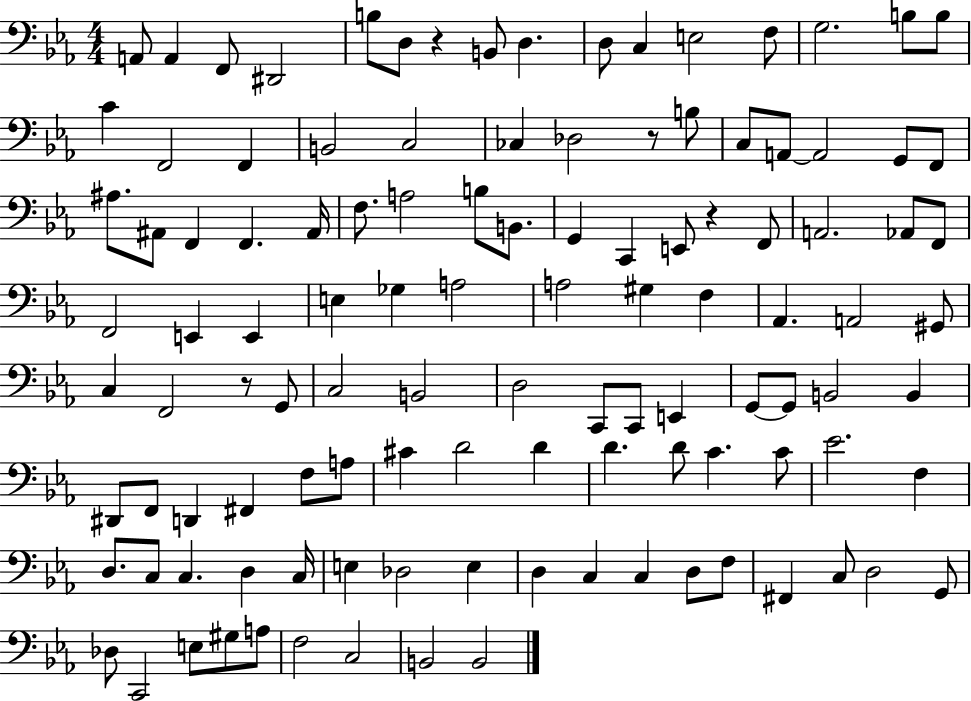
{
  \clef bass
  \numericTimeSignature
  \time 4/4
  \key ees \major
  a,8 a,4 f,8 dis,2 | b8 d8 r4 b,8 d4. | d8 c4 e2 f8 | g2. b8 b8 | \break c'4 f,2 f,4 | b,2 c2 | ces4 des2 r8 b8 | c8 a,8~ a,2 g,8 f,8 | \break ais8. ais,8 f,4 f,4. ais,16 | f8. a2 b8 b,8. | g,4 c,4 e,8 r4 f,8 | a,2. aes,8 f,8 | \break f,2 e,4 e,4 | e4 ges4 a2 | a2 gis4 f4 | aes,4. a,2 gis,8 | \break c4 f,2 r8 g,8 | c2 b,2 | d2 c,8 c,8 e,4 | g,8~ g,8 b,2 b,4 | \break dis,8 f,8 d,4 fis,4 f8 a8 | cis'4 d'2 d'4 | d'4. d'8 c'4. c'8 | ees'2. f4 | \break d8. c8 c4. d4 c16 | e4 des2 e4 | d4 c4 c4 d8 f8 | fis,4 c8 d2 g,8 | \break des8 c,2 e8 gis8 a8 | f2 c2 | b,2 b,2 | \bar "|."
}